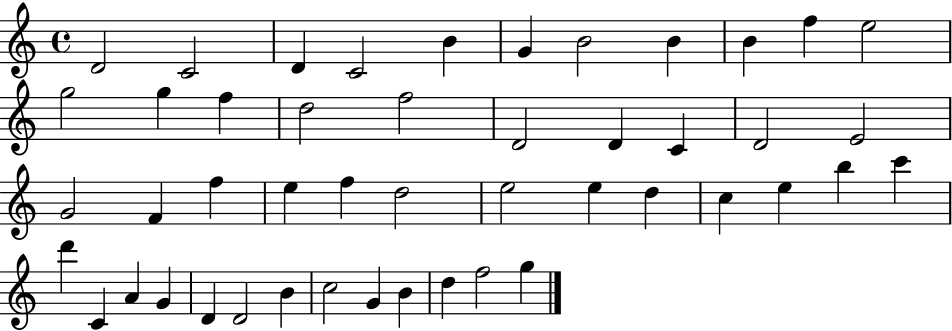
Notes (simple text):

D4/h C4/h D4/q C4/h B4/q G4/q B4/h B4/q B4/q F5/q E5/h G5/h G5/q F5/q D5/h F5/h D4/h D4/q C4/q D4/h E4/h G4/h F4/q F5/q E5/q F5/q D5/h E5/h E5/q D5/q C5/q E5/q B5/q C6/q D6/q C4/q A4/q G4/q D4/q D4/h B4/q C5/h G4/q B4/q D5/q F5/h G5/q